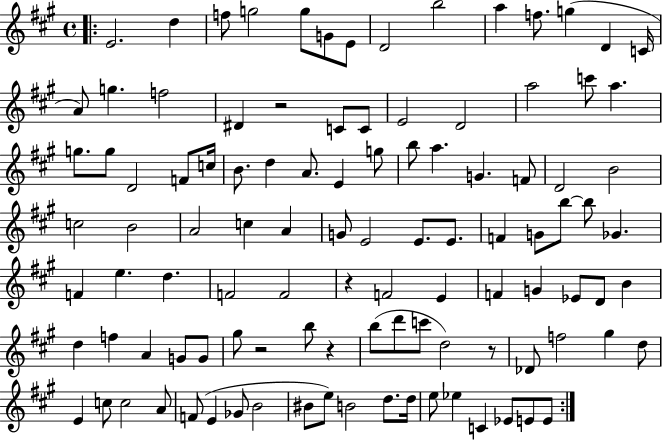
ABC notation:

X:1
T:
M:C
L:1/8
K:A
|: E6 d2 | =f =g4 =g =G E | D4 b4 | a2 =f3/2 (=g2 D2 =C/2 |
A) =g3 =f4 | ^D2 z4 =C =C | E4 D4 | a4 =c' a3 |
=g3/2 =g D4 =F =c/2 | B3/2 d2 A3/2 E2 =g | b a3 =G3 =F | D4 B4 |
=c4 B4 | A4 =c2 A2 | =G E4 E3/2 E3/2 | =F2 =G b- b _G3 |
=F2 e3 d3 | =F4 =F4 | z2 =F4 E2 | =F2 =G2 _E D B2 |
d2 =f2 A2 =G =G | g z4 b z2 | (b d' =c' d4) z | _D =f4 g2 =d |
E2 =c =c4 A | (=F E2 _G B4 | ^B e) =B4 d3/2 d/2 | e _e2 =C2 _E =E =E :|